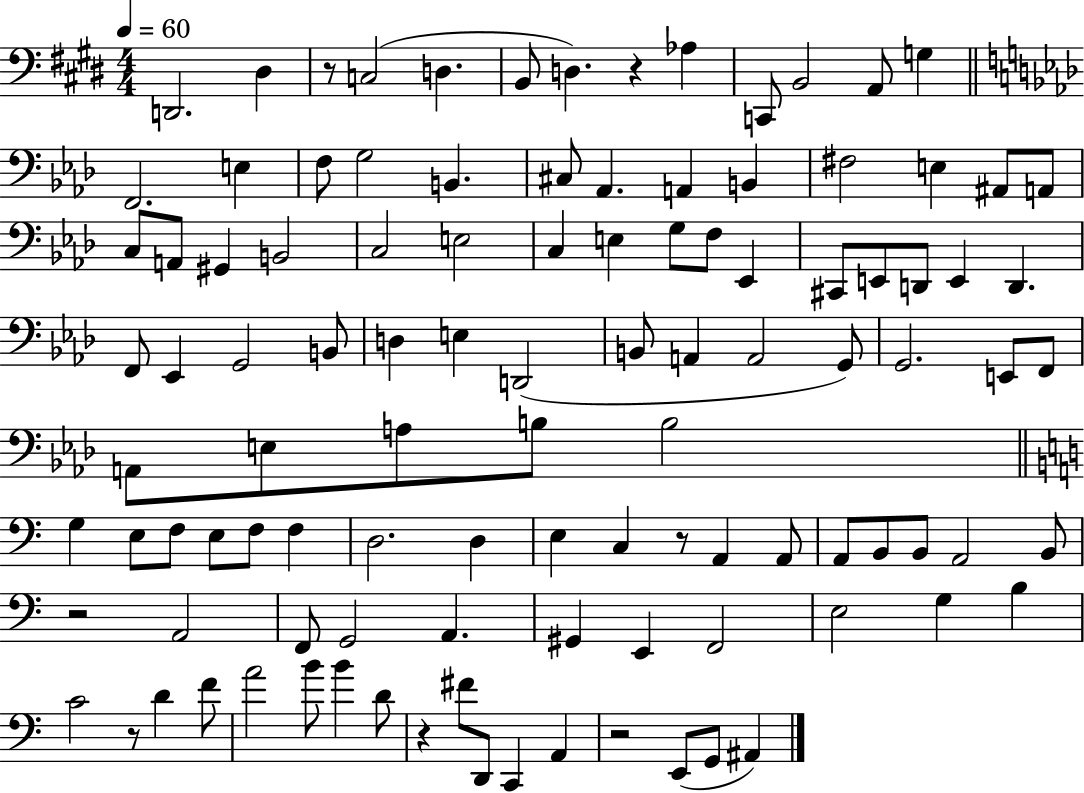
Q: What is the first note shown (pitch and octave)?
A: D2